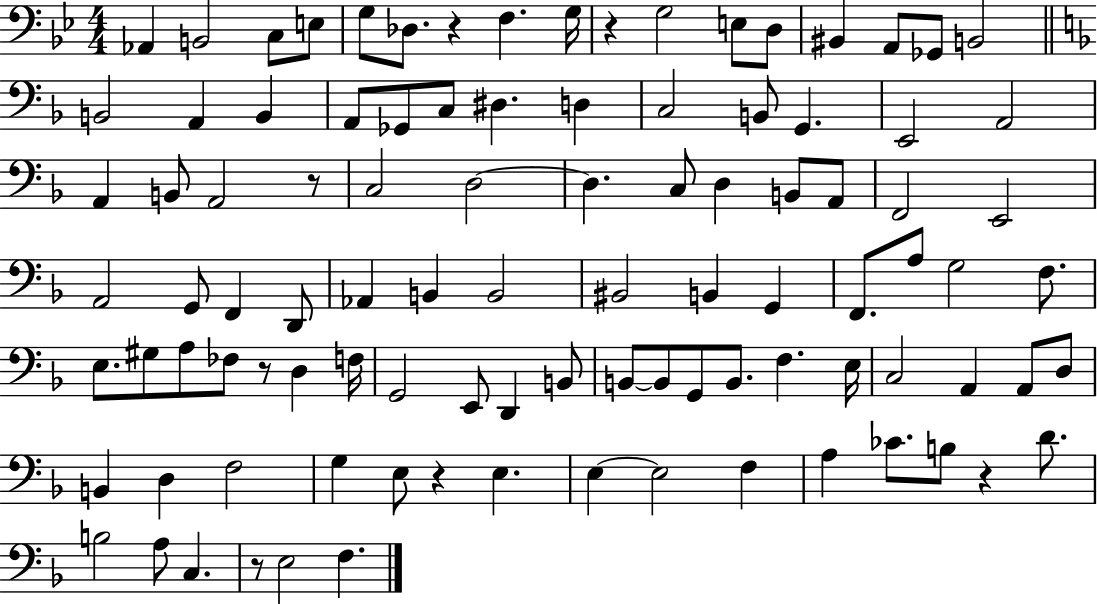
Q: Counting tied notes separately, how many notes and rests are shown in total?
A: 99